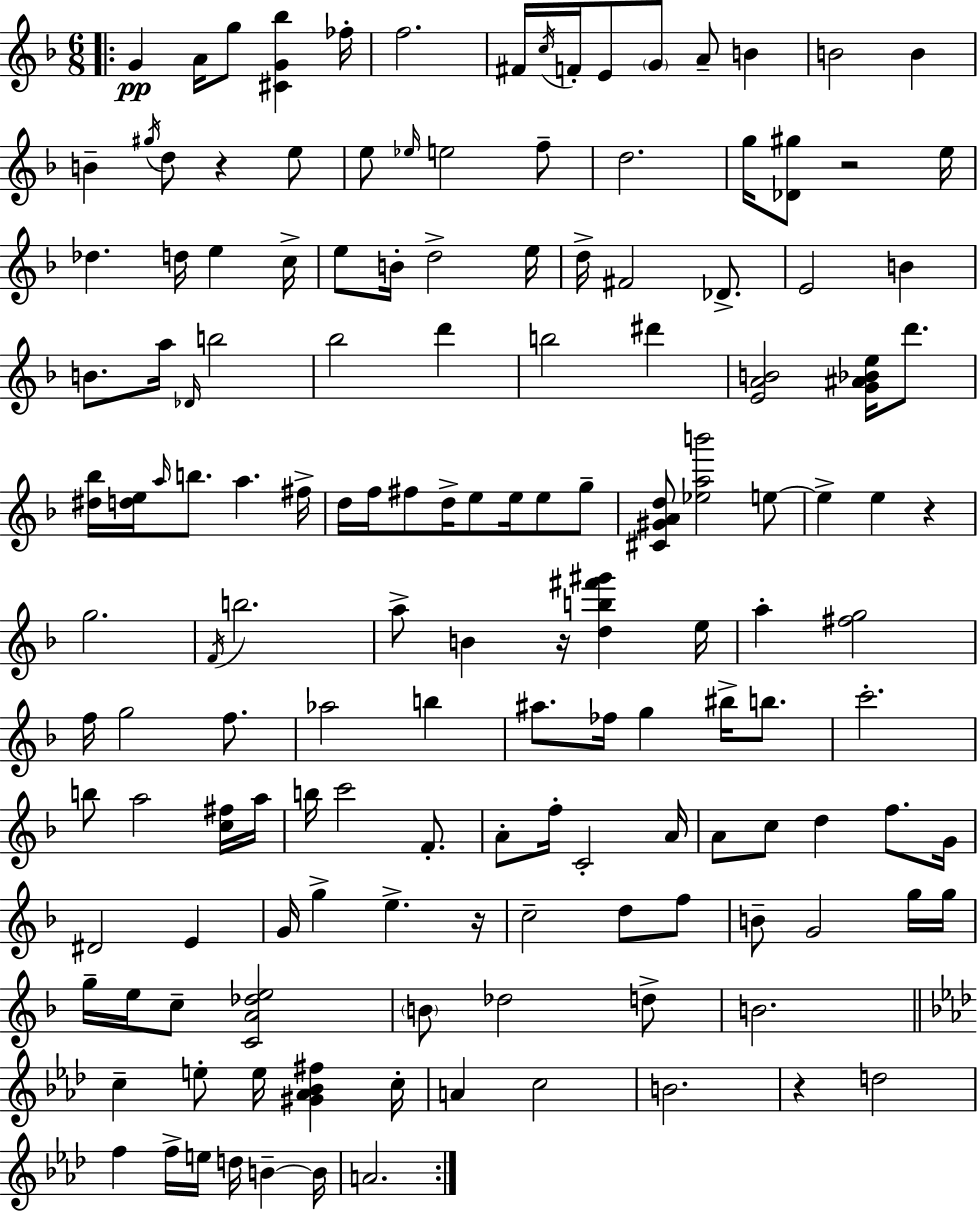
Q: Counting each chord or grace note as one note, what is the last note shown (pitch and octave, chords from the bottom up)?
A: A4